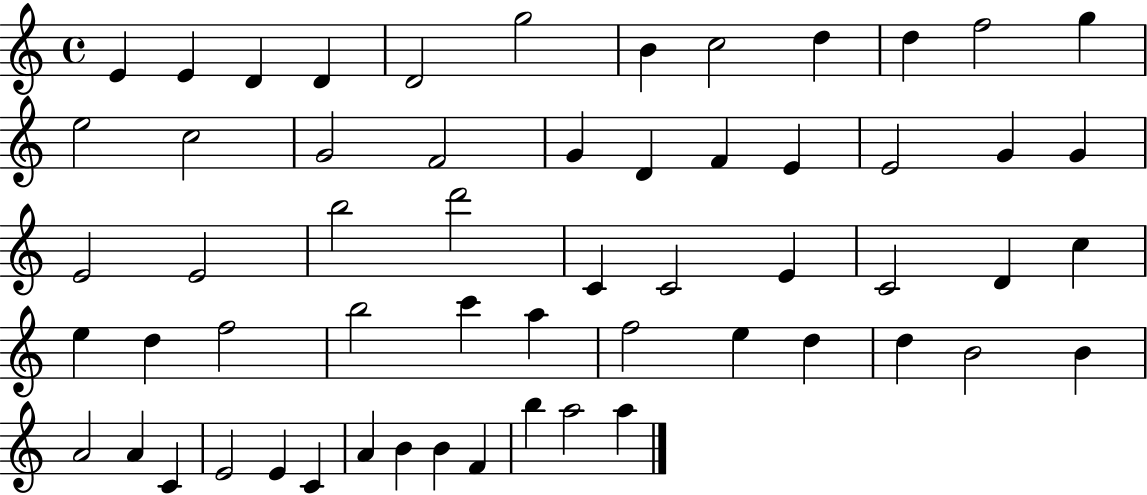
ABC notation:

X:1
T:
M:C
L:1/8
K:C
E2 E2 D2 D2 | D4 g4 | B2 c4 d2 | d2 f4 g2 |
e4 c4 | G4 F4 | G2 D2 F2 E2 | E4 G2 G2 |
E4 E4 | b4 d'4 | C2 C4 E2 | C4 D2 c2 |
e2 d2 f4 | b4 c'2 a2 | f4 e2 d2 | d2 B4 B2 |
A4 A2 C2 | E4 E2 C2 | A2 B2 B2 F2 | b2 a4 a2 |]